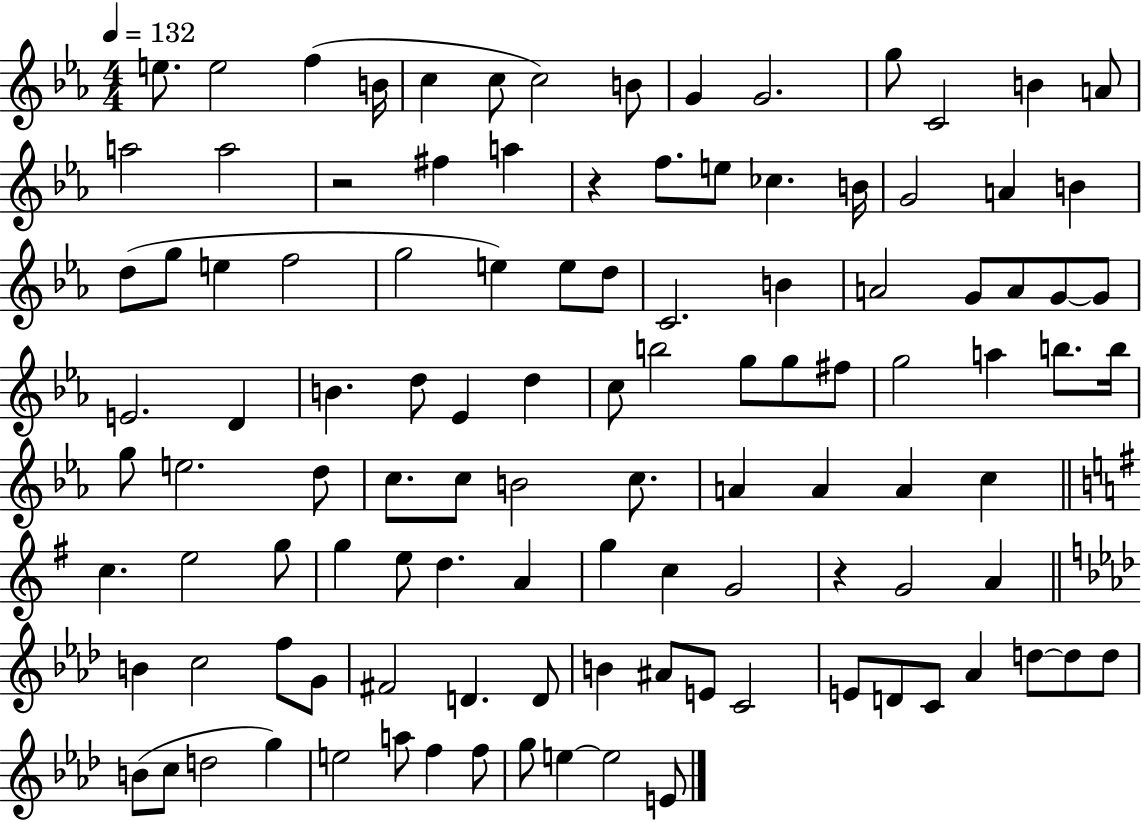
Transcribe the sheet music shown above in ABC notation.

X:1
T:
M:4/4
L:1/8
Q:1/4=132
K:Eb
=e3/2 =e4 (f2 =B/2 | c2 c c4) =B | G2 G6 | g C4 =B2 =A |
=a4 =a4 | z4 ^f2 =a2 | z2 f3/2 =e _c3 =B/2 | G4 =A2 =B2 |
(d g =e2 f4 | g4 =e2) =e d | C6 =B2 | =A4 G =A G- G |
=E6 D2 | =B3 d E2 d2 | c =b4 g g ^f | g4 =a2 =b3/2 =b/2 |
g =e6 d | c3/2 c =B4 c3/2 | =A2 =A2 =A2 c2 ||
K:G
c3 e4 g | g2 e d3 A2 | g2 c2 G4 | z2 G4 A2 ||
K:Ab
=B2 c4 f G | ^F4 =D3 =D | =B2 ^A =E C4 | =E =D C A2 =d- =d =d |
(=B c =d4 g2) | =e4 =a f2 f | g =e2- =e4 =E |]